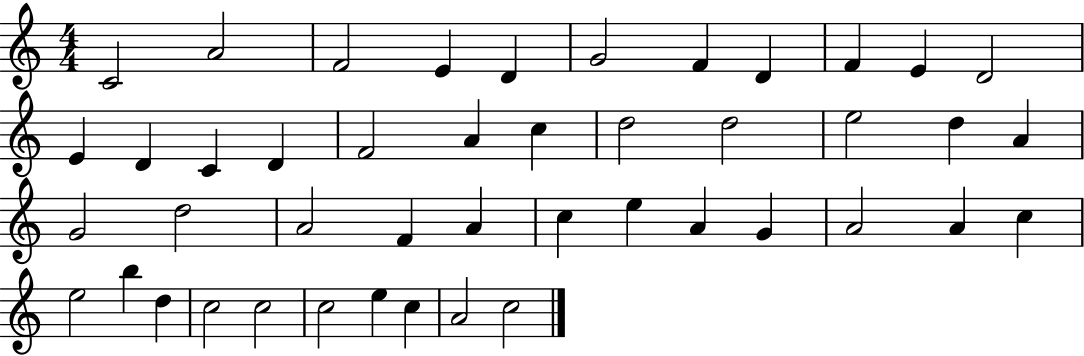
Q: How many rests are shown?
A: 0